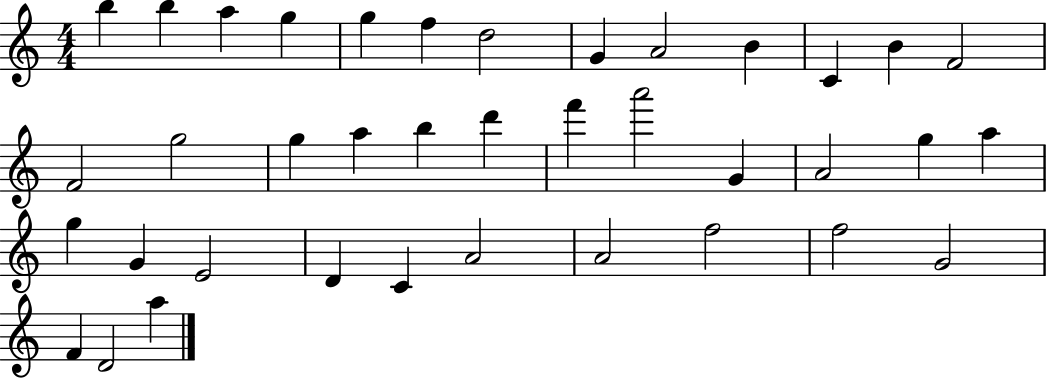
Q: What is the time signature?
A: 4/4